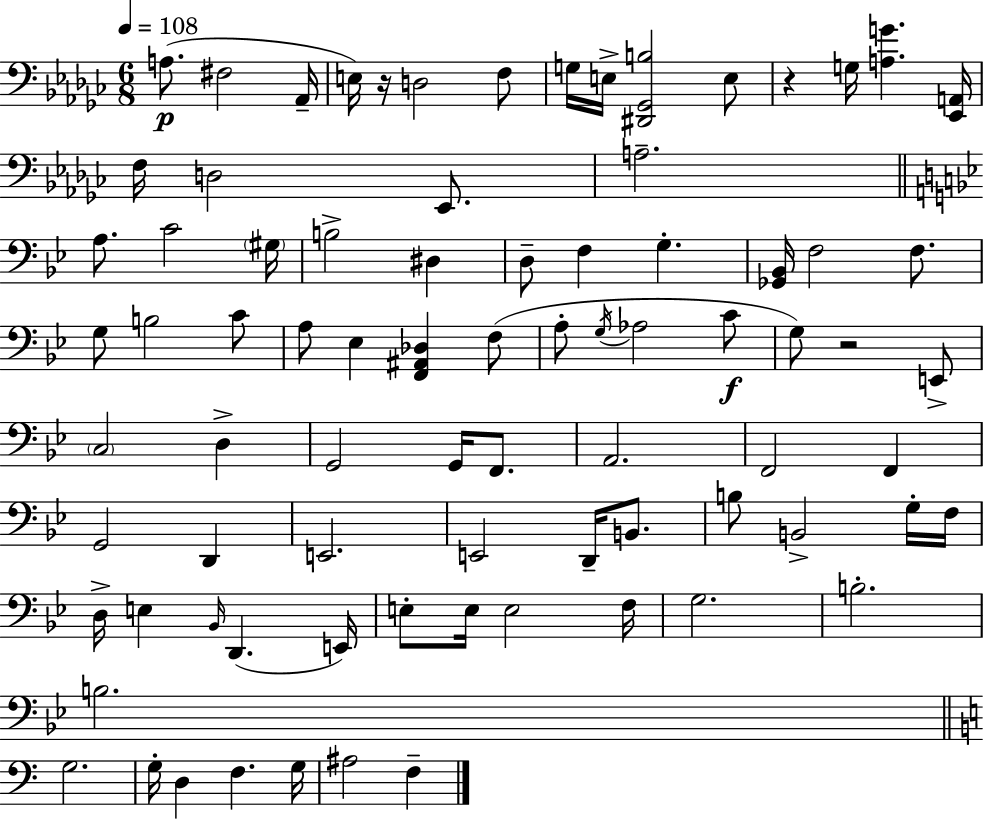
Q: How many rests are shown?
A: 3